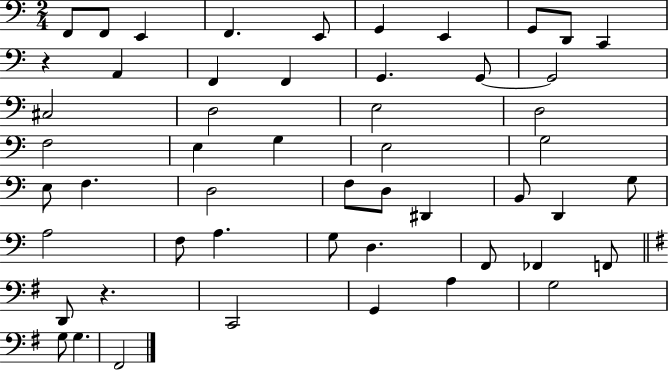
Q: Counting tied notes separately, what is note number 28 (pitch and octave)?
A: D3